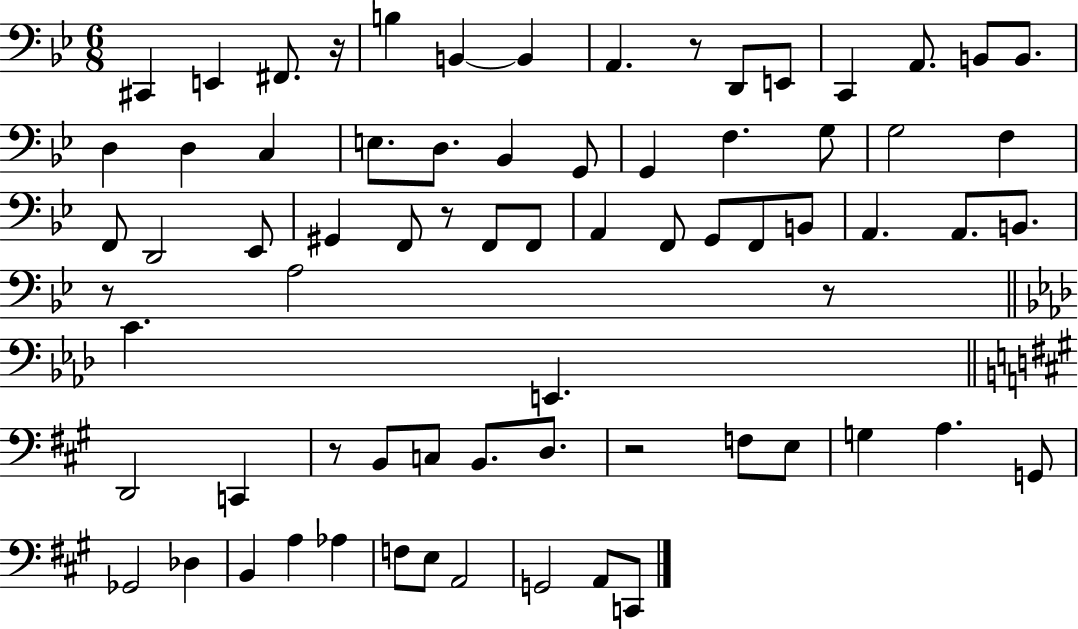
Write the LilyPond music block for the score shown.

{
  \clef bass
  \numericTimeSignature
  \time 6/8
  \key bes \major
  cis,4 e,4 fis,8. r16 | b4 b,4~ b,4 | a,4. r8 d,8 e,8 | c,4 a,8. b,8 b,8. | \break d4 d4 c4 | e8. d8. bes,4 g,8 | g,4 f4. g8 | g2 f4 | \break f,8 d,2 ees,8 | gis,4 f,8 r8 f,8 f,8 | a,4 f,8 g,8 f,8 b,8 | a,4. a,8. b,8. | \break r8 a2 r8 | \bar "||" \break \key aes \major c'4. e,4. | \bar "||" \break \key a \major d,2 c,4 | r8 b,8 c8 b,8. d8. | r2 f8 e8 | g4 a4. g,8 | \break ges,2 des4 | b,4 a4 aes4 | f8 e8 a,2 | g,2 a,8 c,8 | \break \bar "|."
}